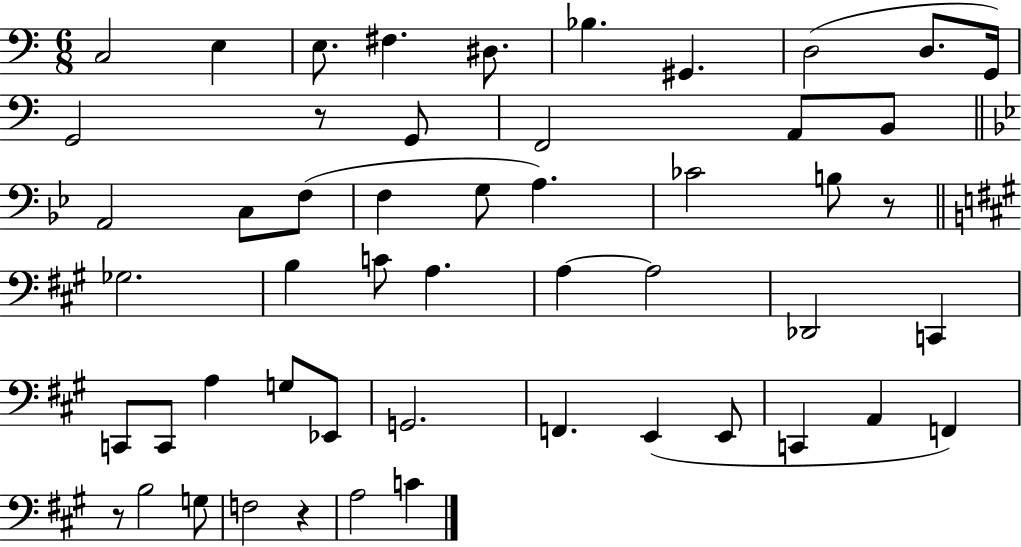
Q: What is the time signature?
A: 6/8